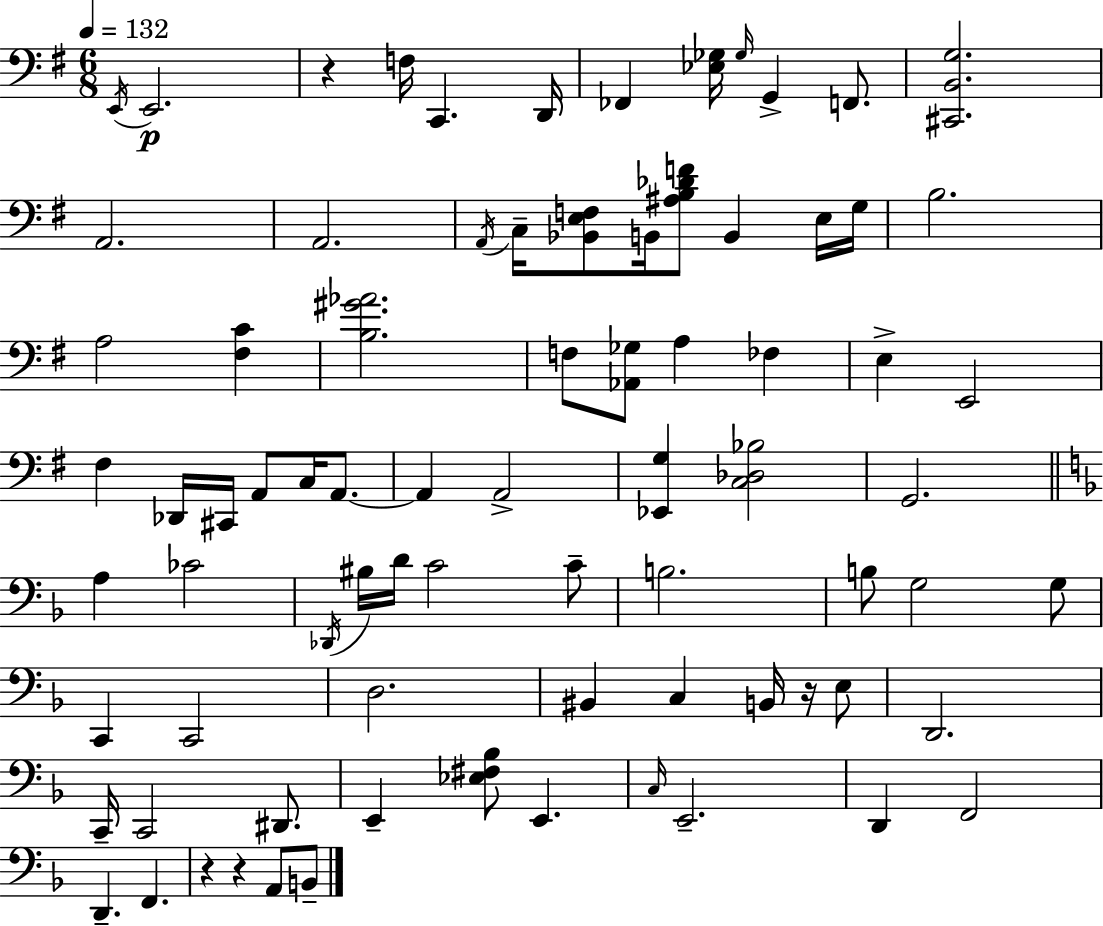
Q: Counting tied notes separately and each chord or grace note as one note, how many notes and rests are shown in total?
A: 79